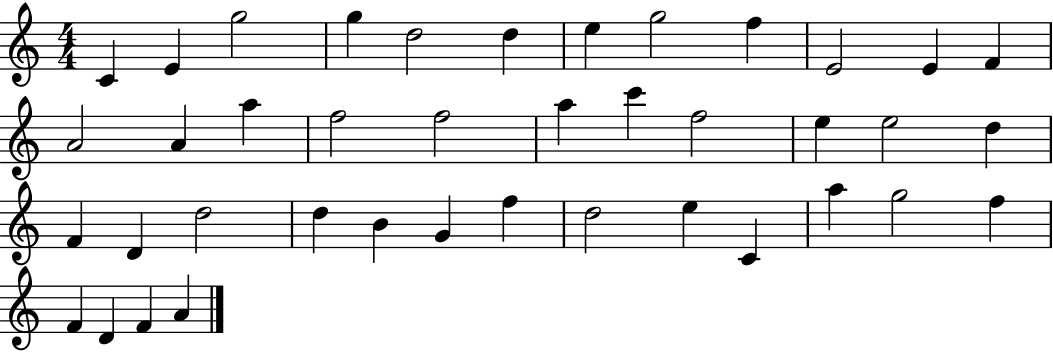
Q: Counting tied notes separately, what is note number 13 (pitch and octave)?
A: A4